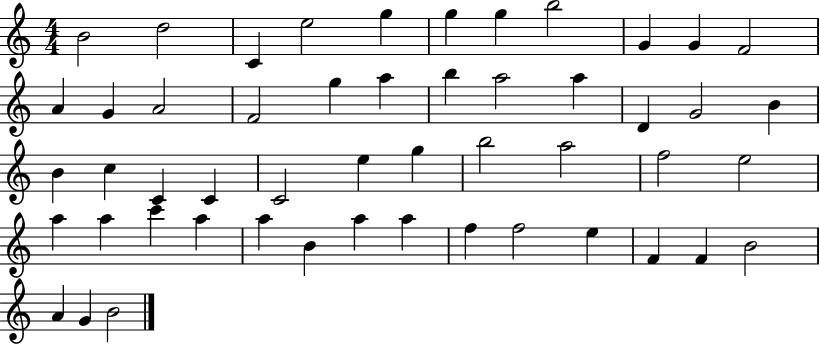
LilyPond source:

{
  \clef treble
  \numericTimeSignature
  \time 4/4
  \key c \major
  b'2 d''2 | c'4 e''2 g''4 | g''4 g''4 b''2 | g'4 g'4 f'2 | \break a'4 g'4 a'2 | f'2 g''4 a''4 | b''4 a''2 a''4 | d'4 g'2 b'4 | \break b'4 c''4 c'4 c'4 | c'2 e''4 g''4 | b''2 a''2 | f''2 e''2 | \break a''4 a''4 c'''4 a''4 | a''4 b'4 a''4 a''4 | f''4 f''2 e''4 | f'4 f'4 b'2 | \break a'4 g'4 b'2 | \bar "|."
}